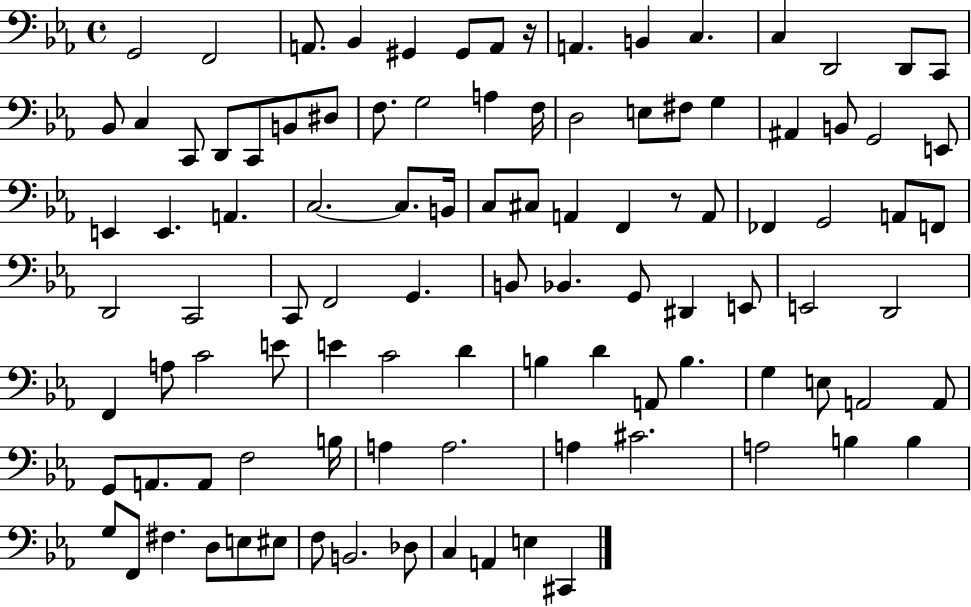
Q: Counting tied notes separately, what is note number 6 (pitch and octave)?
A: G#2